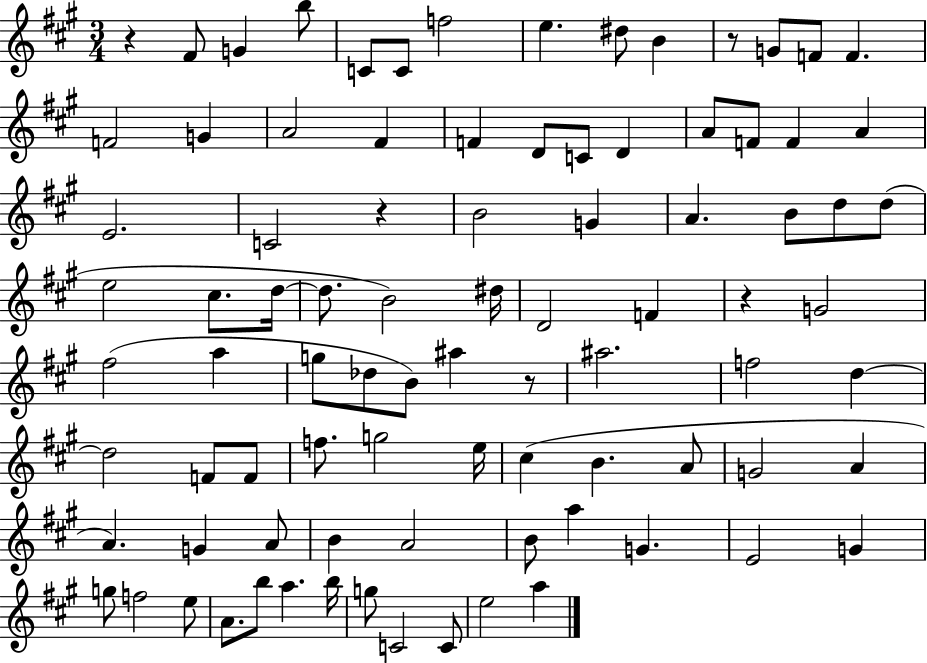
X:1
T:
M:3/4
L:1/8
K:A
z2 F =G2 b | =C =C =f4 | e3 ^d B2 | z =G =F =F3 |
=F4 =G2 | A4 F2 | =F2 D =C D2 | A =F =F2 A2 |
E6 | =C4 z2 | B4 =G2 | A3 B d (d |
e4 c3/2 d/2- | d3/2 B4) ^d/2 | D4 =F2 | z2 =G4 |
(f4 a2 | =g _d B) ^a2 z | ^a6 | =f4 d2- |
d4 =F =F | =f3/2 =g4 e/2 | (c2 B3 A | =G4 A2 |
A3) =G2 A | B2 A4 | B a2 =G3 | E4 =G2 |
=g =f4 e | A3/2 b a3 b/2 | =g =C4 =C | e4 a2 |]